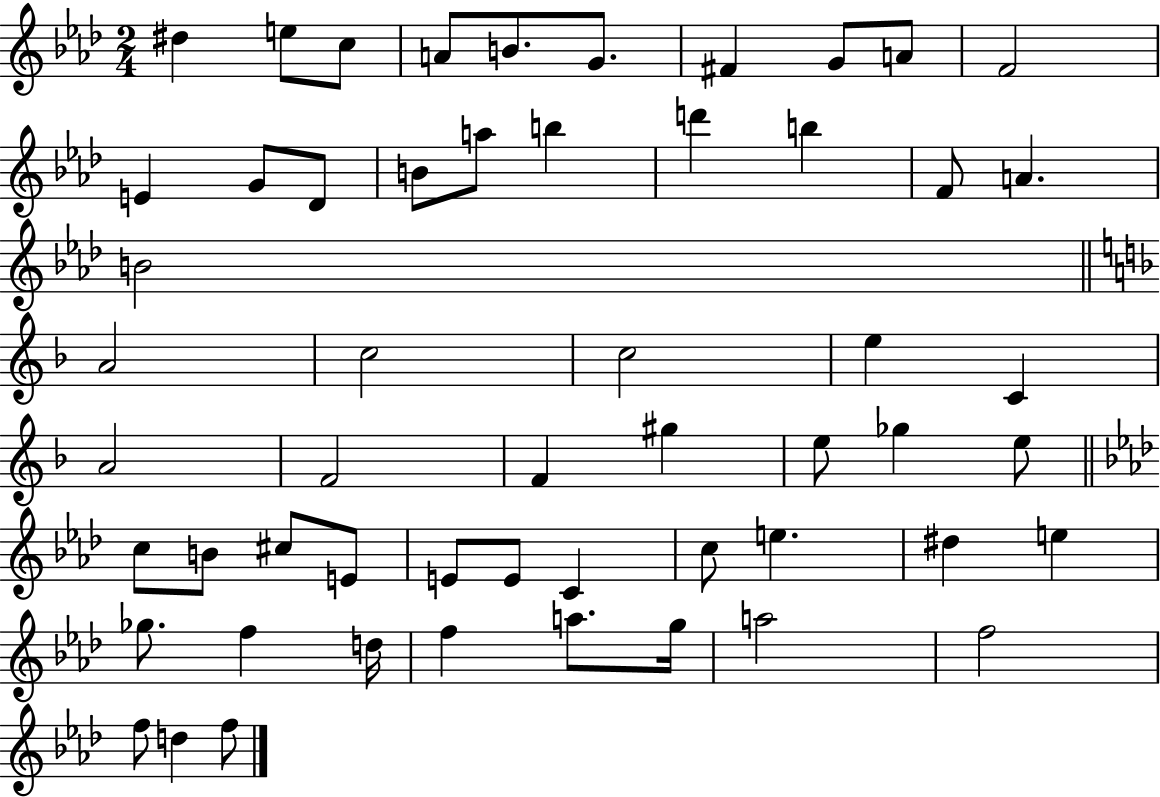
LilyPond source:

{
  \clef treble
  \numericTimeSignature
  \time 2/4
  \key aes \major
  dis''4 e''8 c''8 | a'8 b'8. g'8. | fis'4 g'8 a'8 | f'2 | \break e'4 g'8 des'8 | b'8 a''8 b''4 | d'''4 b''4 | f'8 a'4. | \break b'2 | \bar "||" \break \key f \major a'2 | c''2 | c''2 | e''4 c'4 | \break a'2 | f'2 | f'4 gis''4 | e''8 ges''4 e''8 | \break \bar "||" \break \key aes \major c''8 b'8 cis''8 e'8 | e'8 e'8 c'4 | c''8 e''4. | dis''4 e''4 | \break ges''8. f''4 d''16 | f''4 a''8. g''16 | a''2 | f''2 | \break f''8 d''4 f''8 | \bar "|."
}